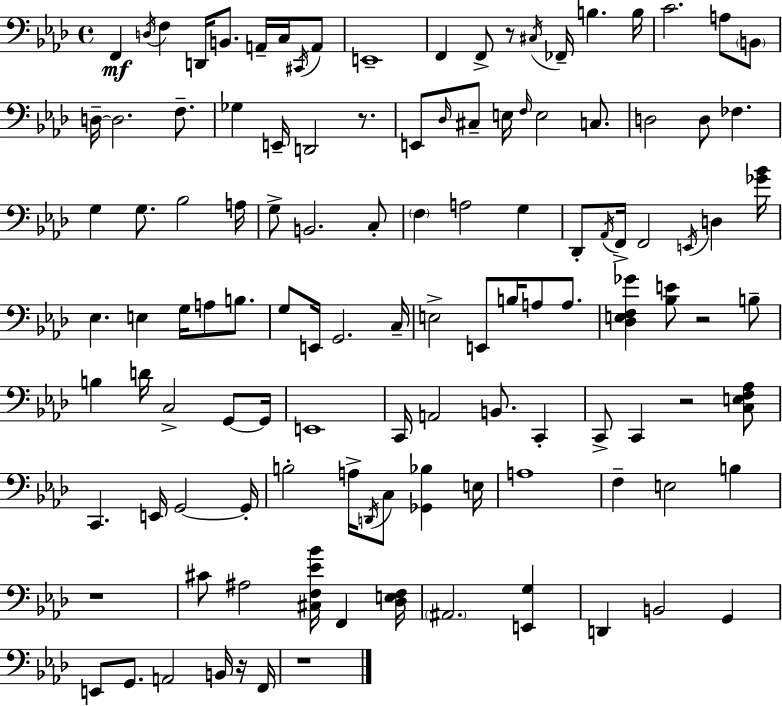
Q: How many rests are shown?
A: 7